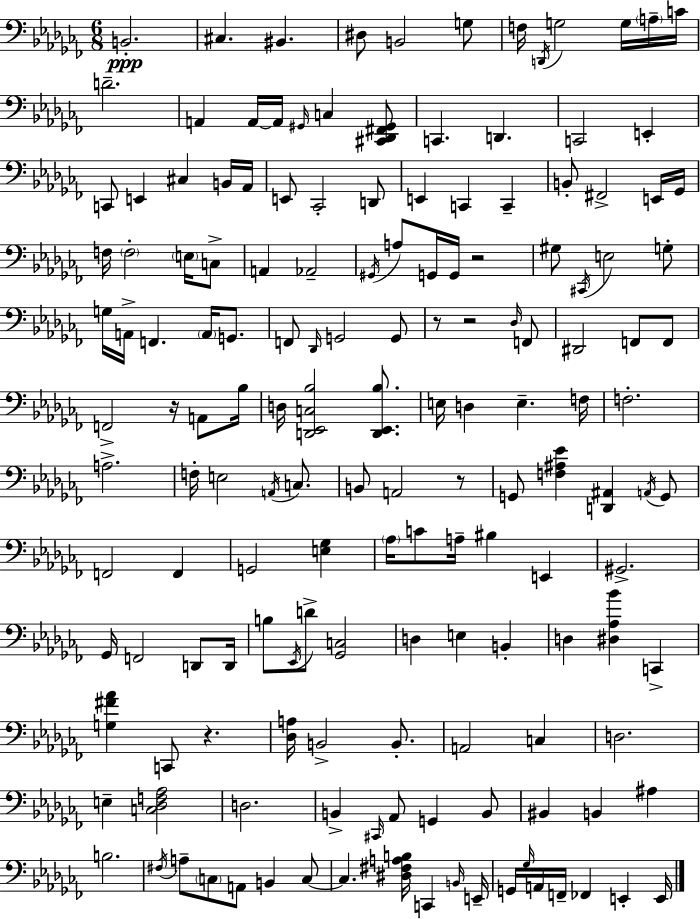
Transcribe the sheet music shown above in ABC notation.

X:1
T:
M:6/8
L:1/8
K:Abm clef=bass
!ppp!.=B,,6 | ^C,3 ^B,,3 | ^D, =B,,4 =G, | =F,/2 {/=D,,/2} =G,4 =G,/2 !tenuto!=A,/2 =C/2 |
!tenuto!=D6 | =A,,2 =A,,/2- =A,,/2 {^G,,/2} =C,2 [^C,,D,,^F,,^G,,] | =C,,3 =D,,3 | =C,,4 .=E,,2 |
=C,, =E,,2 ^C,2 =B,,/2 A,,/2 | =E,, .C,,4 =D,, | =E,,2 =C,,2 !tenuto!=C,,2 | .=B,, !accent!^F,,4 =E,,/2 G,,/2 |
=F,/2 .=F,4 =E,/2 !accent!=C, | =A,,2 !tenuto!_A,,4 | {/^G,,/2} =A, =G,,/2 =G,,/2 z4 | ^G, {/^C,,/2} =E,4 .=G, |
=G,/2 !accent!=A,,/2 =F,,3 =A,,/2 =G,,3/2 | =F,, {D,,/2} =G,,4 =G,, | z z4 {D,/2} =F,, | ^D,,4 =F,, =F,, |
!accent!=F,,4 z/2 =A,, B,/2 | =D,/2 [=D,,E,,=C,B,]4 [=D,,E,,B,]3/2 | =E,/2 =D,2 !tenuto!=E,3 =F,/2 | .=F,6 |
!accent!=A,6 | .=F,/2 =E,4 {/=A,,/2} =C,3/2 | =B,, =A,,4 z | =G,, [=F,^A,E]2 [=D,,^A,,]2 {/=A,,/2} =G,, |
=F,,4 =F,,2 | =G,,4 [=E,_G,]2 | A,/2 =C !tenuto!=A,/2 ^B,2 =E,,2 | !accent!^G,,6 |
G,,/2 =F,,4 =D,, =D,,/2 | =B, {/E,,/2} !accent!=D [G,,=C,]4 | =D,2 =E,2 .=B,,2 | =D,2 [^D,A,B]2 !accent!=C,,2 |
[=G,^FA]2 =C,, z3 | [D,=A,]/2 !accent!=B,,4 .=B,,3/2 | =A,,4 =C,2 | =D,6 |
!tenuto!=E,2 [=C,D,=F,A,]4 | =D,6 | !accent!=B,,2 {^C,,/2} A,, =G,,2 =B,, | ^B,,2 =B,,2 ^A,2 |
=B,6 | {/^F,/2} !tenuto!=A, =C, =A,, =B,,2 =C,- | =C,3 [^D,^F,=A,=B,]/2 =C,,2 {=B,,/2} !tenuto!=E,,/2 | =G,,/2 {_G,/2} =A,,/2 !tenuto!=F,,/2 _F,,2 .=E,,2 =E,,/2 |]